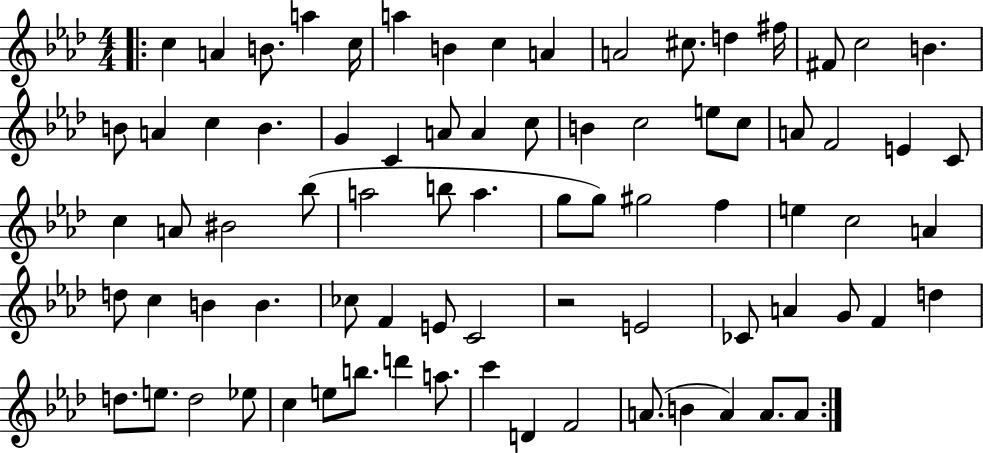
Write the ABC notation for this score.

X:1
T:
M:4/4
L:1/8
K:Ab
|: c2 =A2 =B3/2 =a2 c/2 | =a2 =B2 c2 =A2 | =A4 ^c3/2 =d2 ^f/2 | ^F c4 =B3 |
=B =A2 c2 =B3 | G2 C2 =A =A2 c | =B2 c4 =e c | =A F4 =E2 C |
c2 =A ^B4 (_b | =a4 =b =a3 | g g) ^g4 f2 | =e2 c4 =A2 |
=d c2 =B2 =B3 | _c F2 =E =C4 | z4 =E4 | _C =A2 G F2 =d2 |
=d3/2 =e3/2 =d4 _e | c2 =e =b3/2 =d'2 =a3/2 | c'2 =D2 F4 | (=A3/2 =B2 =A2) =A3/2 =A :|